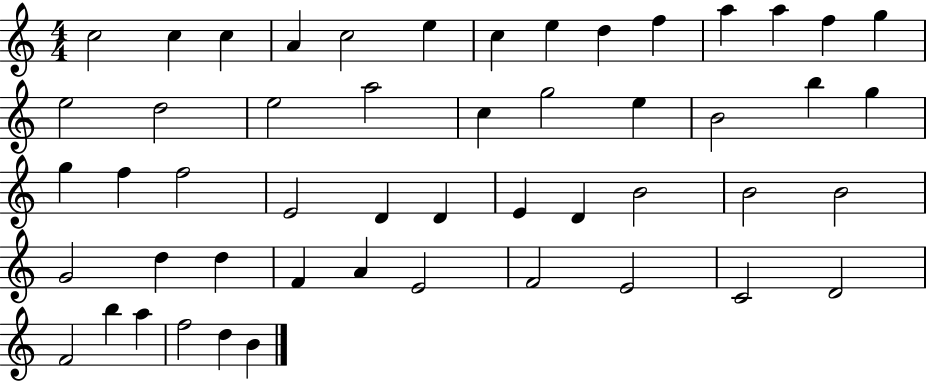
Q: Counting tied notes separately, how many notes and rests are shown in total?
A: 51